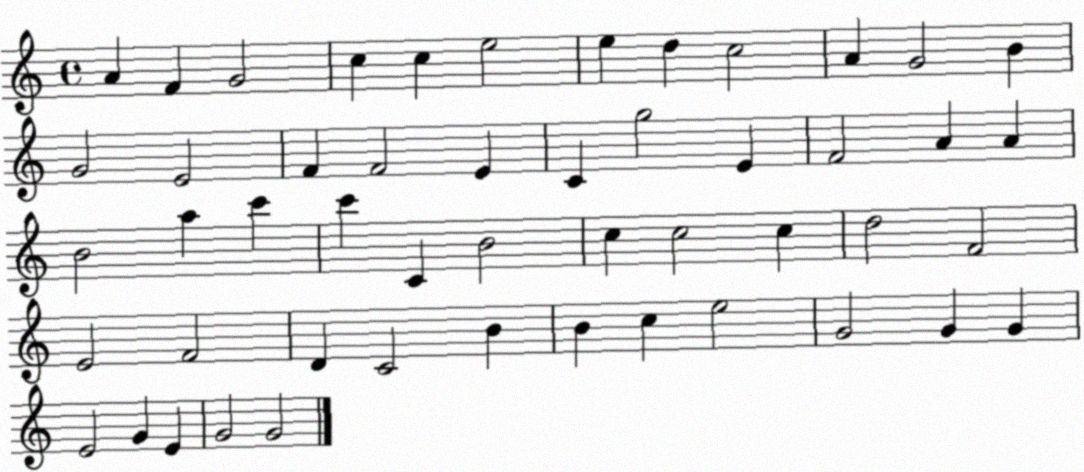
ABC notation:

X:1
T:
M:C
L:1/8
K:C
A2 F2 G4 | c2 c2 e4 | e2 d2 c4 | A2 G4 B2 |
G4 E4 | F2 F4 E2 | C2 g4 E2 | F4 A2 A2 |
B4 a2 c'2 | c'2 C2 B4 | c2 c4 c2 | d4 F4 |
E4 F4 | D2 C4 B2 | B2 c2 e4 | G4 G2 G2 |
E4 G2 E2 | G4 G4 |]